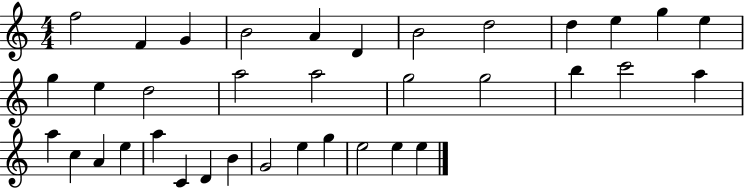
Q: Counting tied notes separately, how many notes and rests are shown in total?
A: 36